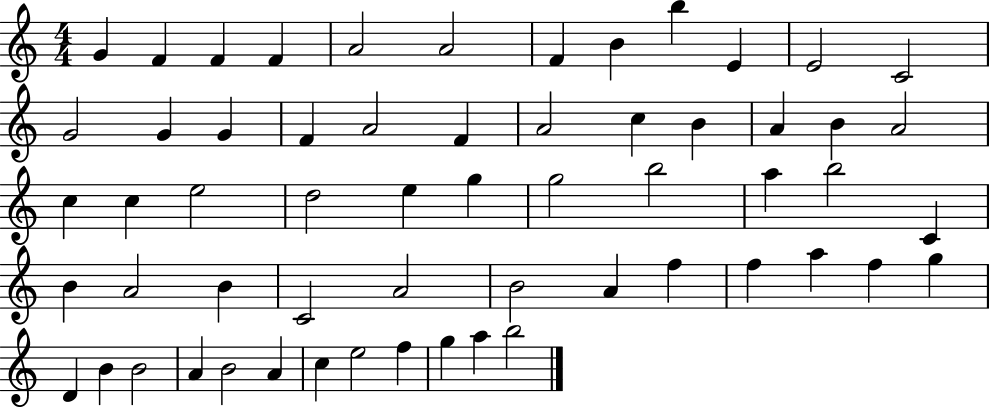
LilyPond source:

{
  \clef treble
  \numericTimeSignature
  \time 4/4
  \key c \major
  g'4 f'4 f'4 f'4 | a'2 a'2 | f'4 b'4 b''4 e'4 | e'2 c'2 | \break g'2 g'4 g'4 | f'4 a'2 f'4 | a'2 c''4 b'4 | a'4 b'4 a'2 | \break c''4 c''4 e''2 | d''2 e''4 g''4 | g''2 b''2 | a''4 b''2 c'4 | \break b'4 a'2 b'4 | c'2 a'2 | b'2 a'4 f''4 | f''4 a''4 f''4 g''4 | \break d'4 b'4 b'2 | a'4 b'2 a'4 | c''4 e''2 f''4 | g''4 a''4 b''2 | \break \bar "|."
}